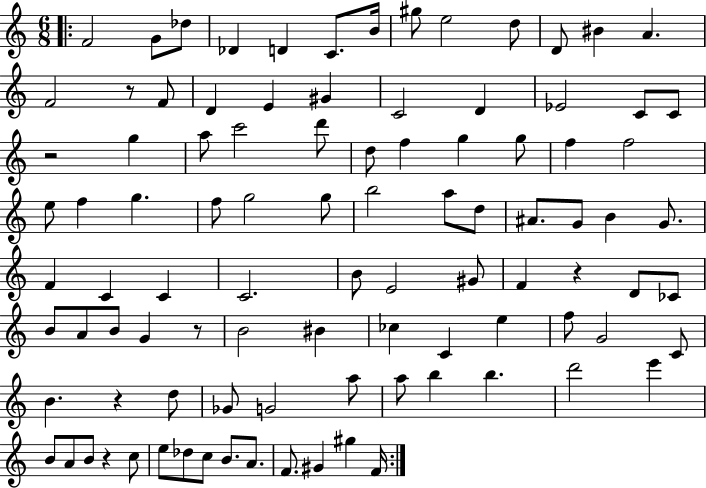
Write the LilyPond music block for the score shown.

{
  \clef treble
  \numericTimeSignature
  \time 6/8
  \key c \major
  \repeat volta 2 { \bar ".|:" f'2 g'8 des''8 | des'4 d'4 c'8. b'16 | gis''8 e''2 d''8 | d'8 bis'4 a'4. | \break f'2 r8 f'8 | d'4 e'4 gis'4 | c'2 d'4 | ees'2 c'8 c'8 | \break r2 g''4 | a''8 c'''2 d'''8 | d''8 f''4 g''4 g''8 | f''4 f''2 | \break e''8 f''4 g''4. | f''8 g''2 g''8 | b''2 a''8 d''8 | ais'8. g'8 b'4 g'8. | \break f'4 c'4 c'4 | c'2. | b'8 e'2 gis'8 | f'4 r4 d'8 ces'8 | \break b'8 a'8 b'8 g'4 r8 | b'2 bis'4 | ces''4 c'4 e''4 | f''8 g'2 c'8 | \break b'4. r4 d''8 | ges'8 g'2 a''8 | a''8 b''4 b''4. | d'''2 e'''4 | \break b'8 a'8 b'8 r4 c''8 | e''8 des''8 c''8 b'8. a'8. | f'8. gis'4 gis''4 f'16 | }
}